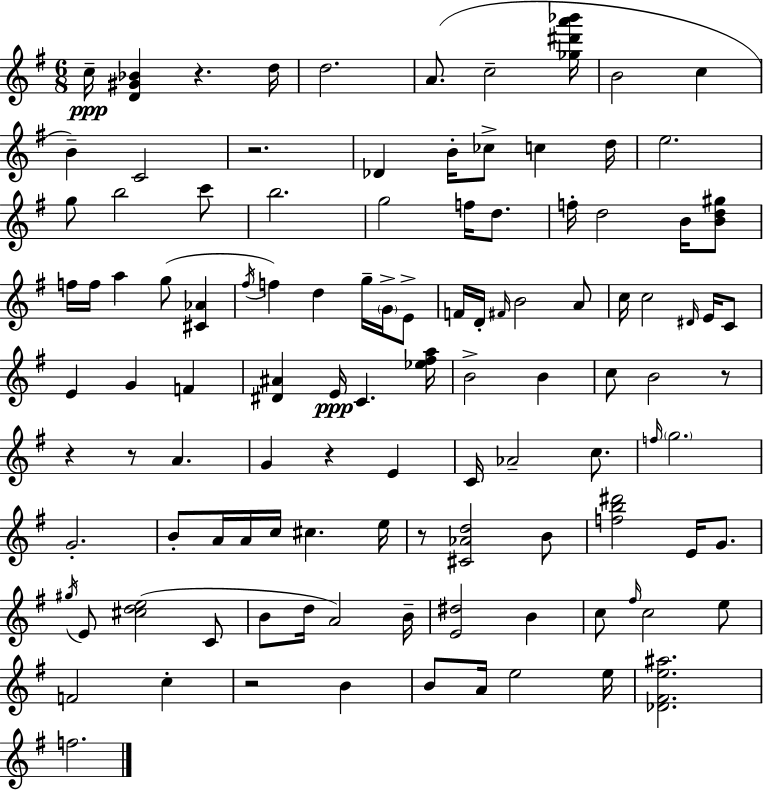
{
  \clef treble
  \numericTimeSignature
  \time 6/8
  \key e \minor
  c''16--\ppp <d' gis' bes'>4 r4. d''16 | d''2. | a'8.( c''2-- <ges'' dis''' a''' bes'''>16 | b'2 c''4 | \break b'4--) c'2 | r2. | des'4 b'16-. ces''8-> c''4 d''16 | e''2. | \break g''8 b''2 c'''8 | b''2. | g''2 f''16 d''8. | f''16-. d''2 b'16 <b' d'' gis''>8 | \break f''16 f''16 a''4 g''8( <cis' aes'>4 | \acciaccatura { fis''16 }) f''4 d''4 g''16-- \parenthesize g'16-> e'8-> | f'16 d'16-. \grace { fis'16 } b'2 a'8 | c''16 c''2 \grace { dis'16 } e'16 c'8 | \break e'4 g'4 f'4 | <dis' ais'>4 e'16\ppp c'4. <ees'' fis'' a''>16 | b'2-> b'4 | c''8 b'2 r8 | \break r4 r8 a'4. | g'4 r4 e'4 | c'16 aes'2-- c''8. | \grace { f''16 } \parenthesize g''2. | \break g'2.-. | b'8-. a'16 a'16 c''16 cis''4. e''16 | r8 <cis' aes' d''>2 b'8 | <f'' b'' dis'''>2 e'16 g'8. | \break \acciaccatura { gis''16 } e'8 <cis'' d'' e''>2( c'8 | b'8 d''16 a'2) b'16-- | <e' dis''>2 b'4 | c''8 \grace { fis''16 } c''2 e''8 | \break f'2 c''4-. | r2 b'4 | b'8 a'16 e''2 e''16 | <des' fis' e'' ais''>2. | \break f''2. | \bar "|."
}